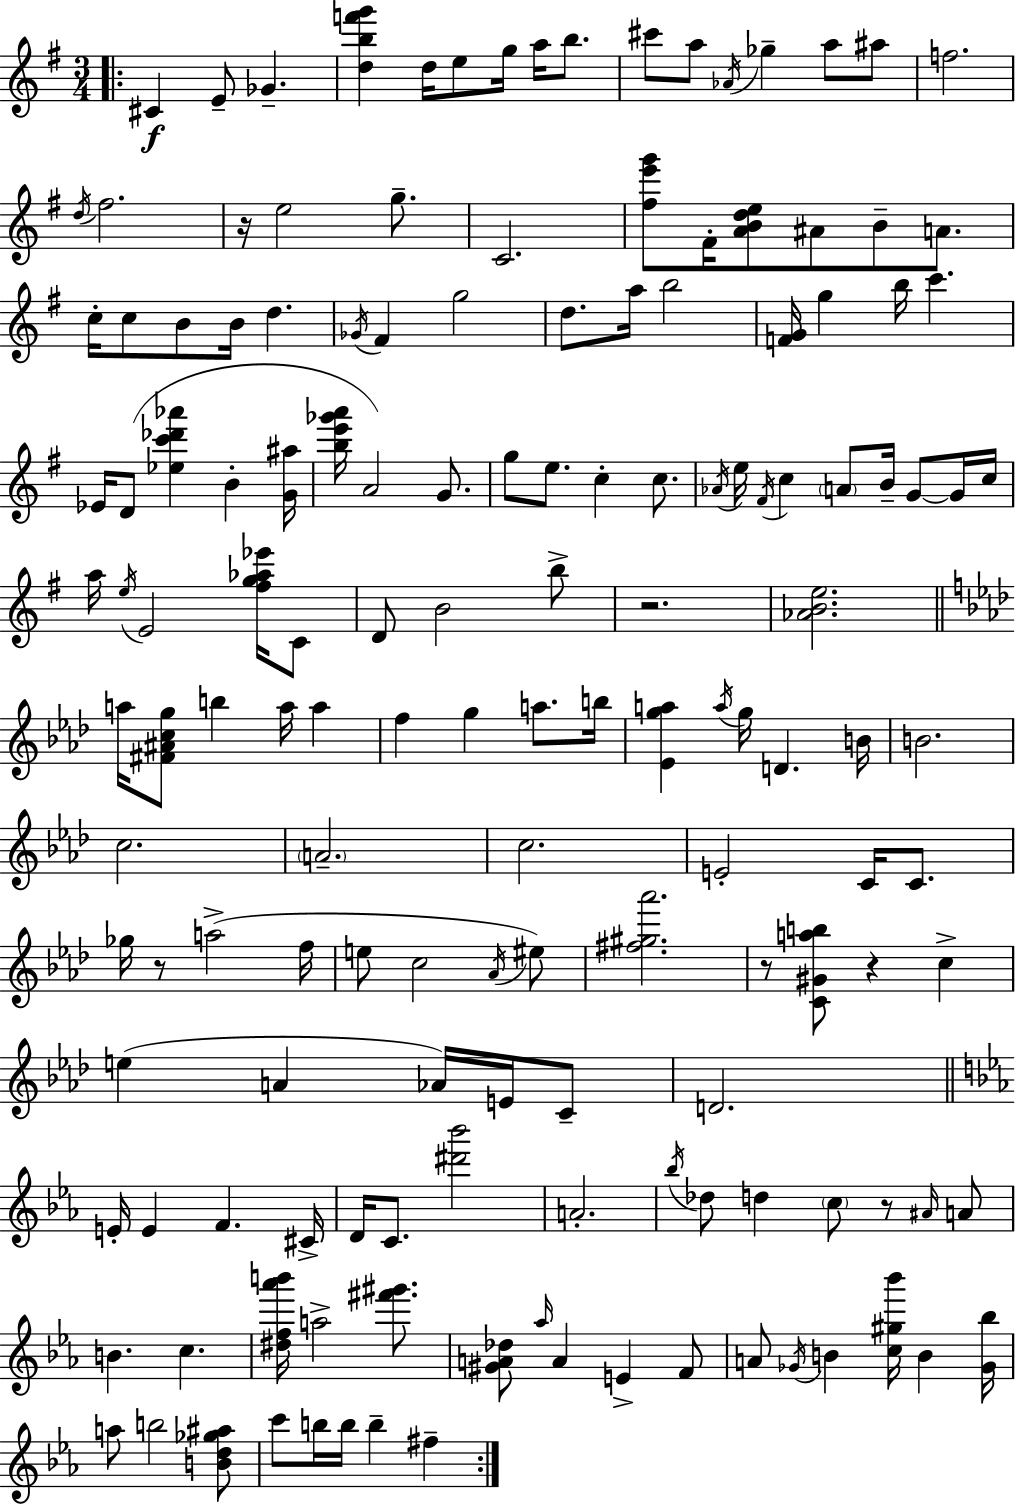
C#4/q E4/e Gb4/q. [D5,B5,F6,G6]/q D5/s E5/e G5/s A5/s B5/e. C#6/e A5/e {Ab4/s} Gb5/q A5/e A#5/e F5/h. {D5/s} F#5/h. R/s E5/h G5/e. C4/h. [F#5,E6,G6]/e F#4/s [A4,B4,D5,E5]/e A#4/e B4/e A4/e. C5/s C5/e B4/e B4/s D5/q. {Gb4/s} F#4/q G5/h D5/e. A5/s B5/h [F4,G4]/s G5/q B5/s C6/q. Eb4/s D4/e [Eb5,C6,Db6,Ab6]/q B4/q [G4,A#5]/s [B5,E6,Gb6,A6]/s A4/h G4/e. G5/e E5/e. C5/q C5/e. {Ab4/s} E5/s {F#4/s} C5/q A4/e B4/s G4/e G4/s C5/s A5/s {E5/s} E4/h [F#5,G5,Ab5,Eb6]/s C4/e D4/e B4/h B5/e R/h. [Ab4,B4,E5]/h. A5/s [F#4,A#4,C5,G5]/e B5/q A5/s A5/q F5/q G5/q A5/e. B5/s [Eb4,G5,A5]/q {A5/s} G5/s D4/q. B4/s B4/h. C5/h. A4/h. C5/h. E4/h C4/s C4/e. Gb5/s R/e A5/h F5/s E5/e C5/h {Ab4/s} E#5/e [F#5,G#5,Ab6]/h. R/e [C4,G#4,A5,B5]/e R/q C5/q E5/q A4/q Ab4/s E4/s C4/e D4/h. E4/s E4/q F4/q. C#4/s D4/s C4/e. [D#6,Bb6]/h A4/h. {Bb5/s} Db5/e D5/q C5/e R/e {A#4/s} A4/e B4/q. C5/q. [D#5,F5,Ab6,B6]/s A5/h [F#6,G#6]/e. [G#4,A4,Db5]/e {Ab5/s} A4/q E4/q F4/e A4/e {Gb4/s} B4/q [C5,G#5,Bb6]/s B4/q [Gb4,Bb5]/s A5/e B5/h [B4,D5,Gb5,A#5]/e C6/e B5/s B5/s B5/q F#5/q